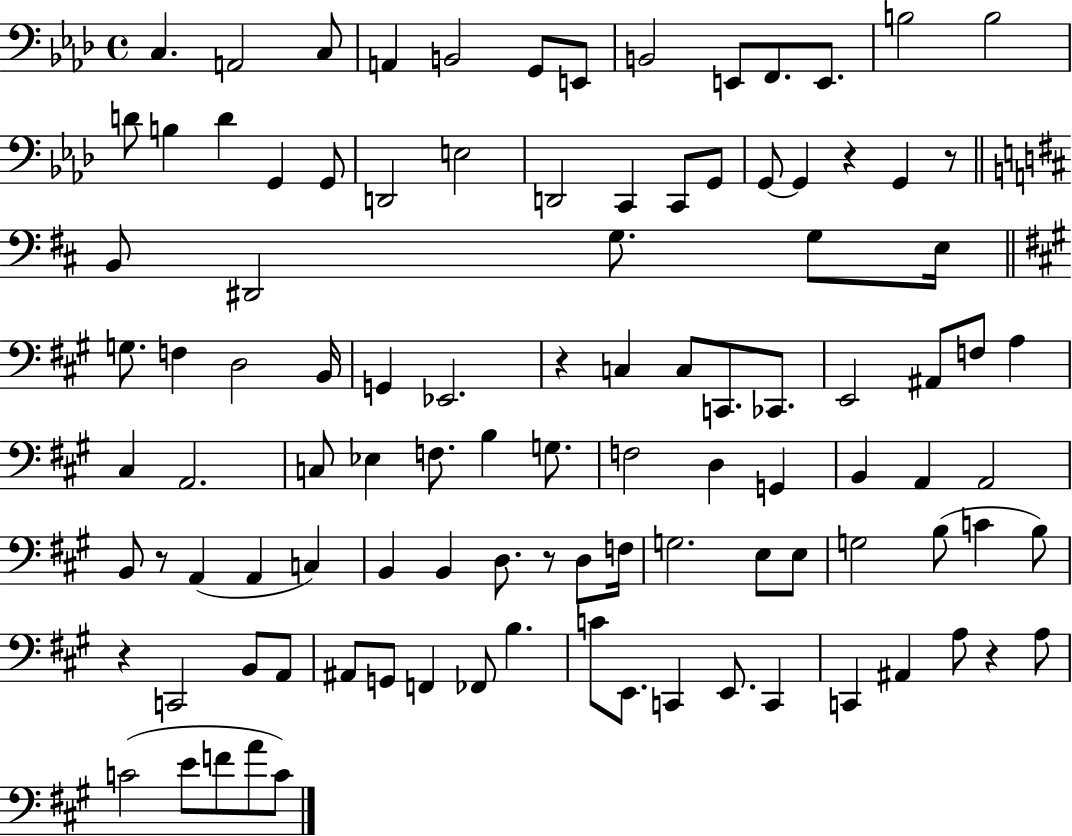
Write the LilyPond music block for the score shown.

{
  \clef bass
  \time 4/4
  \defaultTimeSignature
  \key aes \major
  c4. a,2 c8 | a,4 b,2 g,8 e,8 | b,2 e,8 f,8. e,8. | b2 b2 | \break d'8 b4 d'4 g,4 g,8 | d,2 e2 | d,2 c,4 c,8 g,8 | g,8~ g,4 r4 g,4 r8 | \break \bar "||" \break \key d \major b,8 dis,2 g8. g8 e16 | \bar "||" \break \key a \major g8. f4 d2 b,16 | g,4 ees,2. | r4 c4 c8 c,8. ces,8. | e,2 ais,8 f8 a4 | \break cis4 a,2. | c8 ees4 f8. b4 g8. | f2 d4 g,4 | b,4 a,4 a,2 | \break b,8 r8 a,4( a,4 c4) | b,4 b,4 d8. r8 d8 f16 | g2. e8 e8 | g2 b8( c'4 b8) | \break r4 c,2 b,8 a,8 | ais,8 g,8 f,4 fes,8 b4. | c'8 e,8. c,4 e,8. c,4 | c,4 ais,4 a8 r4 a8 | \break c'2( e'8 f'8 a'8 c'8) | \bar "|."
}